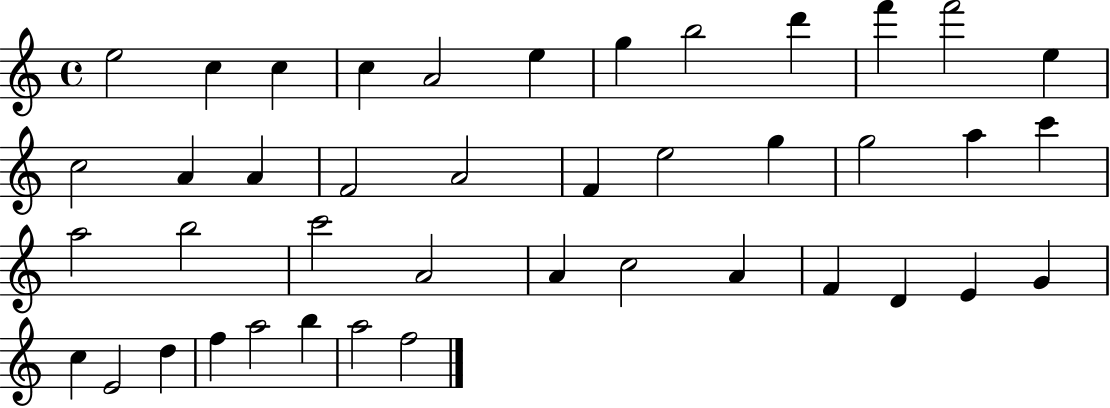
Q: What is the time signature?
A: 4/4